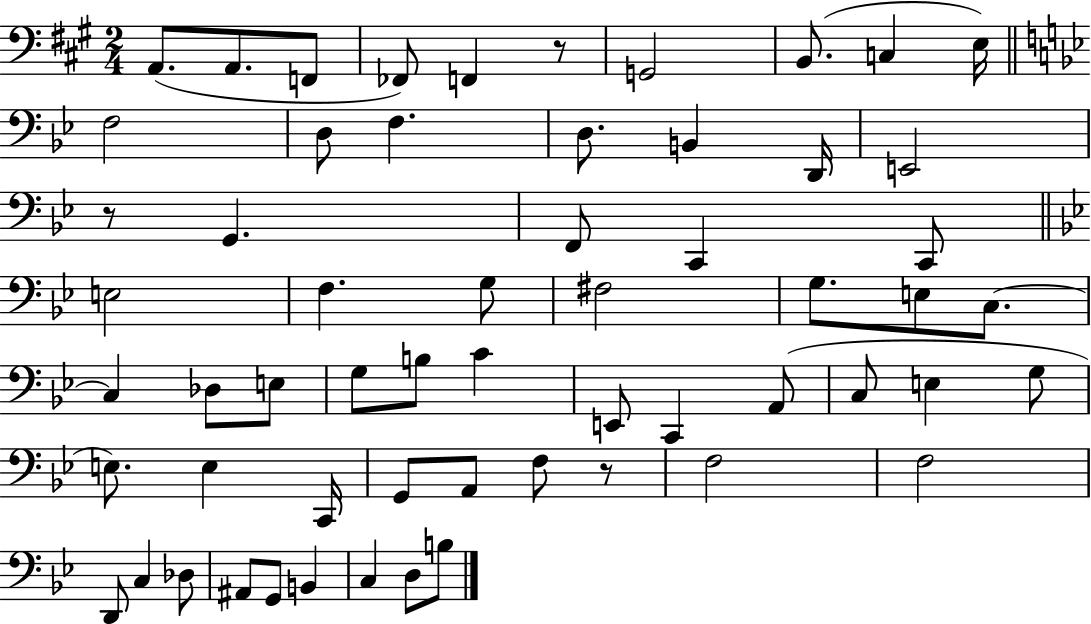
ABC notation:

X:1
T:
M:2/4
L:1/8
K:A clef=bass
(A,,3/2 A,,3/2 =F,, | _F,,) =F,,2 z | =G,,4 | (B,,3/2 =C,2 E,/2) ||
K:Bb clef=bass
F,4 | D, F,3 | D,3/2 =B,,2 D,,/2 | =E,,4 |
z G,,3 | F,, C,,2 C,, ||
K:Bb clef=bass
=E,4 | F,3 G, | ^F,4 | G,3/2 =E, C,3/2- |
C,2 _D, =E, | G, =B, C2 | =E,, C,,2 (A,, | C, =E,2 G, |
=E,3/2) =E,2 C,,/2 | G,, A,, F, z | F,4 | F,4 |
D,, C,2 _D, | ^A,, G,, =B,,2 | C,2 D, =B, |]